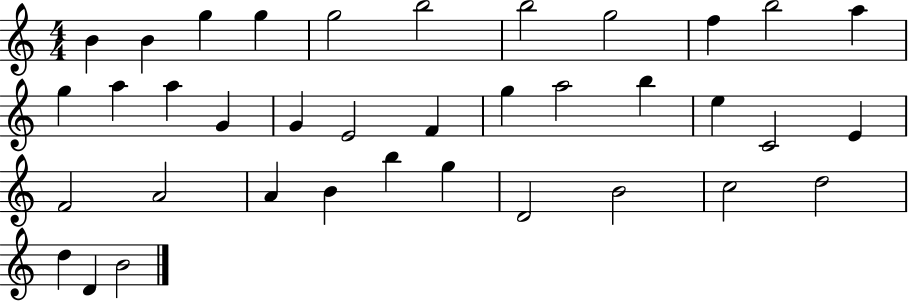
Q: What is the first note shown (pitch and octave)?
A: B4